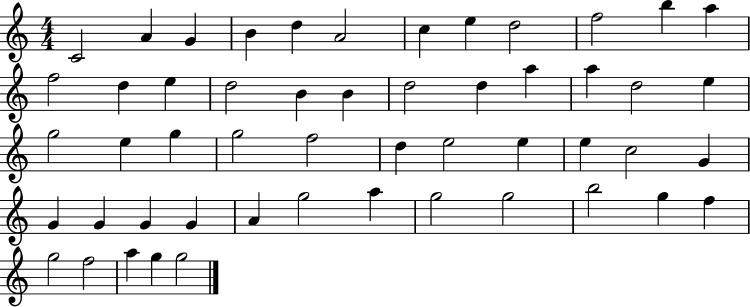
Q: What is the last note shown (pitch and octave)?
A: G5